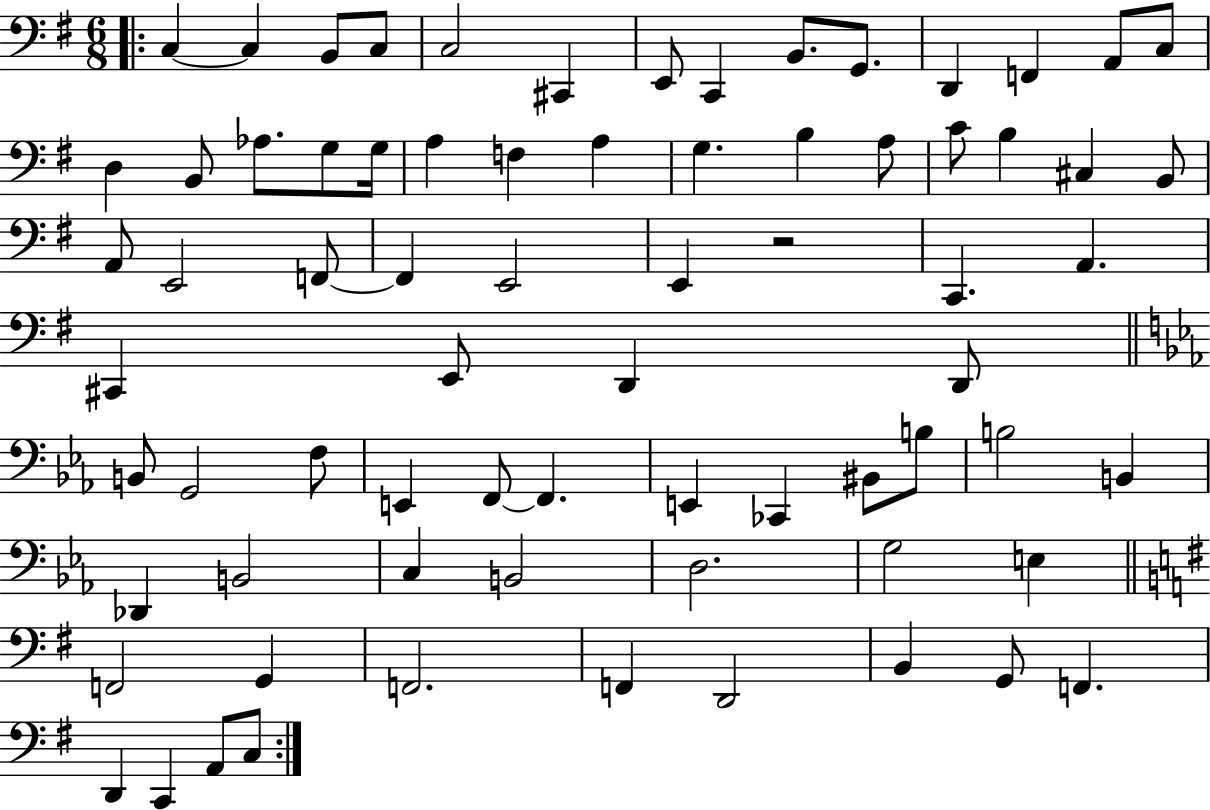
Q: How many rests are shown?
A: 1